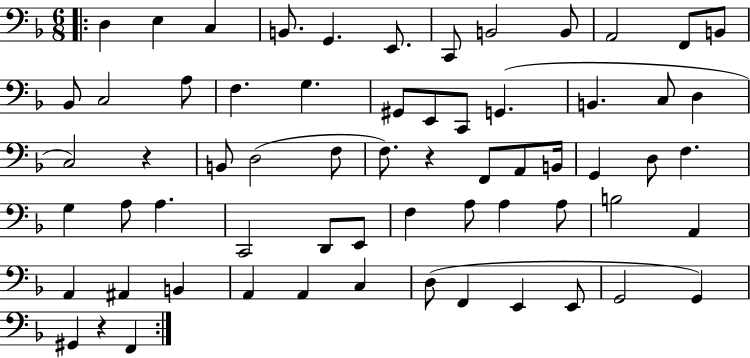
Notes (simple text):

D3/q E3/q C3/q B2/e. G2/q. E2/e. C2/e B2/h B2/e A2/h F2/e B2/e Bb2/e C3/h A3/e F3/q. G3/q. G#2/e E2/e C2/e G2/q. B2/q. C3/e D3/q C3/h R/q B2/e D3/h F3/e F3/e. R/q F2/e A2/e B2/s G2/q D3/e F3/q. G3/q A3/e A3/q. C2/h D2/e E2/e F3/q A3/e A3/q A3/e B3/h A2/q A2/q A#2/q B2/q A2/q A2/q C3/q D3/e F2/q E2/q E2/e G2/h G2/q G#2/q R/q F2/q